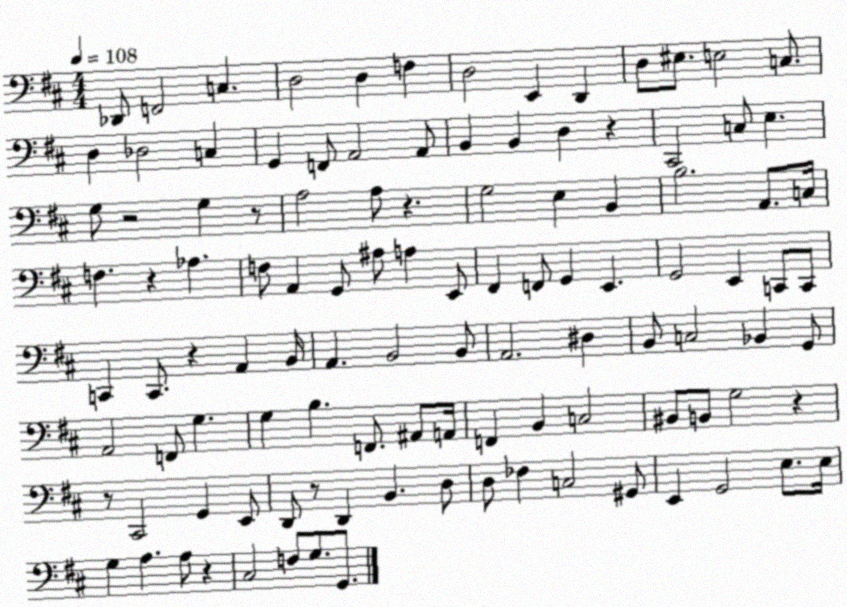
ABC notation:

X:1
T:
M:4/4
L:1/8
Q:1/4=108
K:D clef=bass
_D,, =F,,4 =C,3 | D,4 D,2 =F,2 | D,4 E,,2 D,,2 | D, ^E,3/2 =E,4 =C,3/2 |
D,2 _D,4 =C,2 | G,,2 =F,, A,,4 A,, | B,,2 B,,2 D,2 z2 | C,,4 =C, E,3 |
G, z4 G,2 z | A,4 A, z3 | G,4 E,2 B,,2 | B,6 A,,3/2 =C,/2 |
=F,3 z2 _A,3 | =F, A,,2 G,, ^A, =A,2 E,, | F,,2 =F,, G,,2 E,,3 | G,,4 E,,2 =C,, =C,, |
=C,,2 =C,,3/2 z2 A,,2 B,,/2 | A,,3 B,,4 B,, | A,,6 ^D,2 | B,, =C,4 _B,,2 G,, |
A,,4 =F,, G,3 | G,2 B,3 =F,,3/2 ^A,, =A,,/2 | =F,,2 B,,2 =C,4 | ^B,, =B,, G,4 z2 |
z C,,4 G,,2 E,, | D,, z D,,2 B,,3 D, | D, _F,2 =C,4 ^G,, | E,,2 G,,4 E,3/2 E,/2 |
G,2 A,3 A, z2 | C,4 =F, G,3/2 G,,3/2 |]